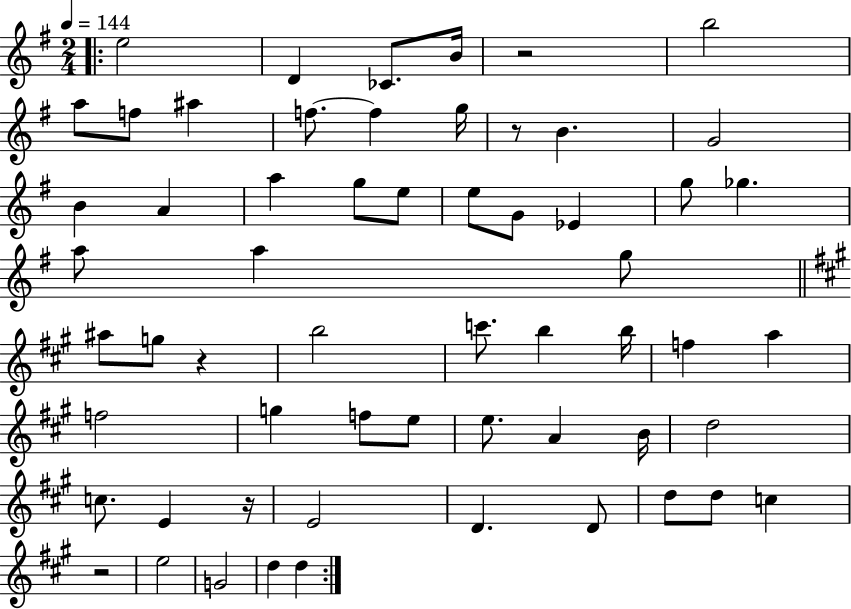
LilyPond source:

{
  \clef treble
  \numericTimeSignature
  \time 2/4
  \key g \major
  \tempo 4 = 144
  \repeat volta 2 { \bar ".|:" e''2 | d'4 ces'8. b'16 | r2 | b''2 | \break a''8 f''8 ais''4 | f''8.~ f''4 g''16 | r8 b'4. | g'2 | \break b'4 a'4 | a''4 g''8 e''8 | e''8 g'8 ees'4 | g''8 ges''4. | \break a''8 a''4 g''8 | \bar "||" \break \key a \major ais''8 g''8 r4 | b''2 | c'''8. b''4 b''16 | f''4 a''4 | \break f''2 | g''4 f''8 e''8 | e''8. a'4 b'16 | d''2 | \break c''8. e'4 r16 | e'2 | d'4. d'8 | d''8 d''8 c''4 | \break r2 | e''2 | g'2 | d''4 d''4 | \break }
}